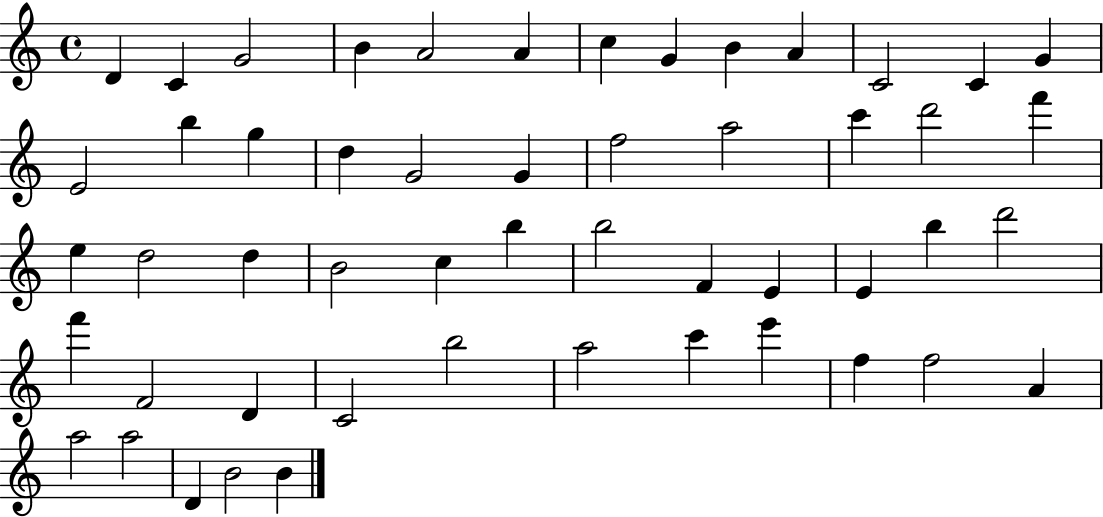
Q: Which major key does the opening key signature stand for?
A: C major